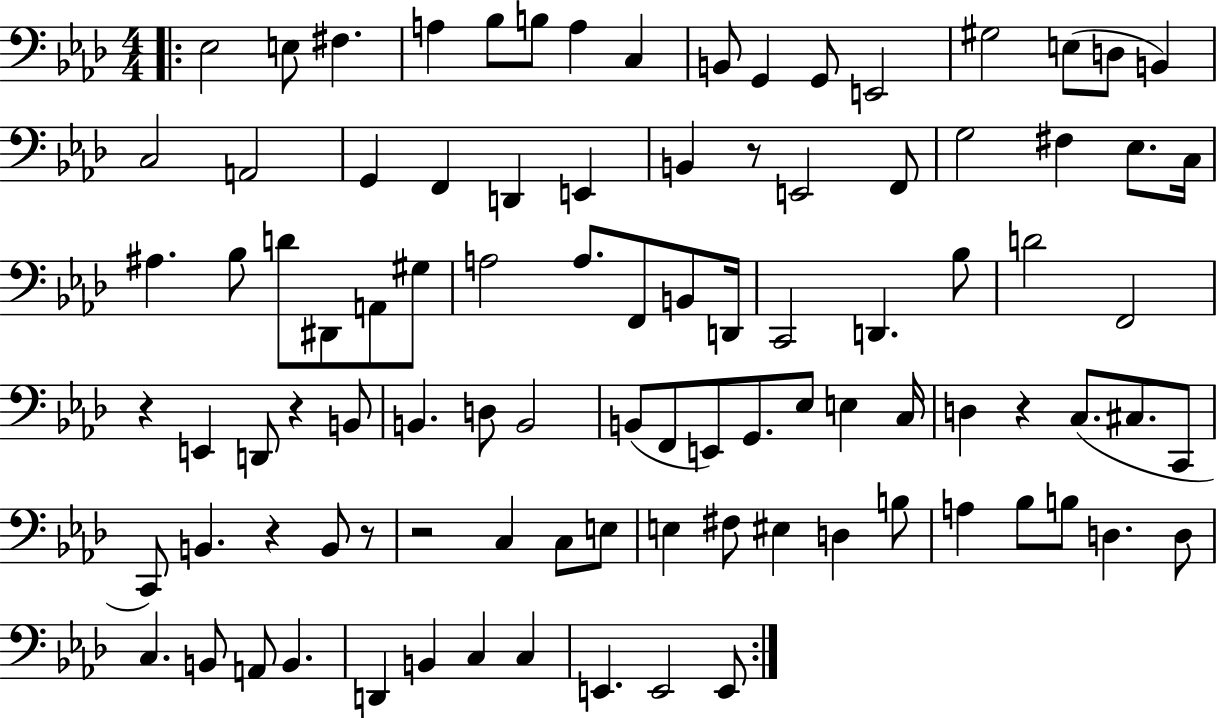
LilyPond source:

{
  \clef bass
  \numericTimeSignature
  \time 4/4
  \key aes \major
  \repeat volta 2 { \bar ".|:" ees2 e8 fis4. | a4 bes8 b8 a4 c4 | b,8 g,4 g,8 e,2 | gis2 e8( d8 b,4) | \break c2 a,2 | g,4 f,4 d,4 e,4 | b,4 r8 e,2 f,8 | g2 fis4 ees8. c16 | \break ais4. bes8 d'8 dis,8 a,8 gis8 | a2 a8. f,8 b,8 d,16 | c,2 d,4. bes8 | d'2 f,2 | \break r4 e,4 d,8 r4 b,8 | b,4. d8 b,2 | b,8( f,8 e,8) g,8. ees8 e4 c16 | d4 r4 c8.( cis8. c,8 | \break c,8) b,4. r4 b,8 r8 | r2 c4 c8 e8 | e4 fis8 eis4 d4 b8 | a4 bes8 b8 d4. d8 | \break c4. b,8 a,8 b,4. | d,4 b,4 c4 c4 | e,4. e,2 e,8 | }
}